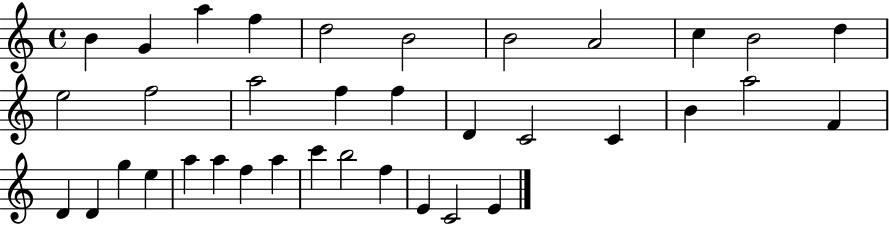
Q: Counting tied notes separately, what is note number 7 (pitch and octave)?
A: B4